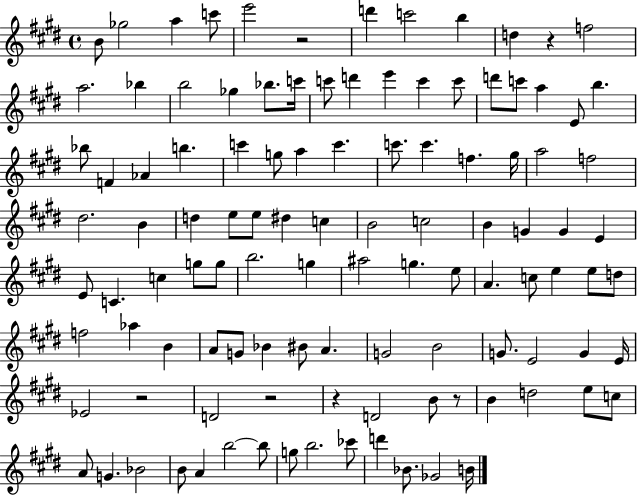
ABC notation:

X:1
T:
M:C
L:1/8
K:E
B _g4 a2 =c' | e'4 z4 | =d'2 =c'4 b2 | =d2 z2 =f4 |
a6 _b2 | b4 _g2 _b3/2 =c'/2 | =c' =d'2 e'2 =c'2 =c' | =d' =c' a2 E b3 |
_b =F2 _A2 =b3 | =c'2 =g a2 =c'3 | =c'3/2 =c'3 =f3 g/2 | a4 =f4 |
d6 B2 | =d2 e e ^d2 =c2 | B4 =c4 | B2 =G2 =G2 E2 |
E =C3 =c2 =g =g | b6 =g2 | ^a4 =g3 e | A3 =c e2 e =d |
=f4 _a2 B2 | A =G _B2 ^B A3 | =G4 B4 | =G3/2 E4 =G2 E/2 |
_E4 z4 | =D4 z4 | z2 =D4 B z | B2 =d4 e =c |
A =G3 _B4 | B A2 b4- b | =g b6 _c' | =d'2 _B3/2 _G4 =B/2 |]